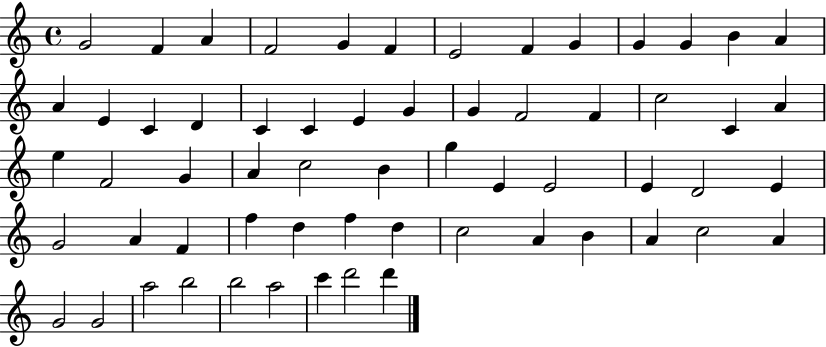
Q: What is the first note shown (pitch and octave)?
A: G4